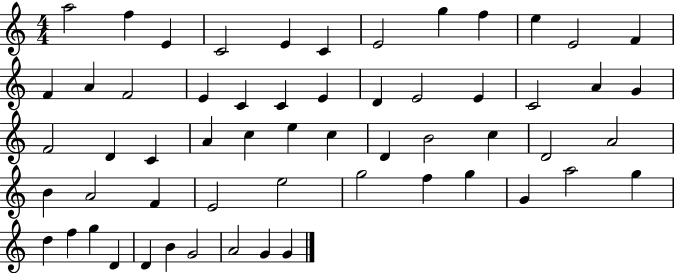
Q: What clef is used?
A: treble